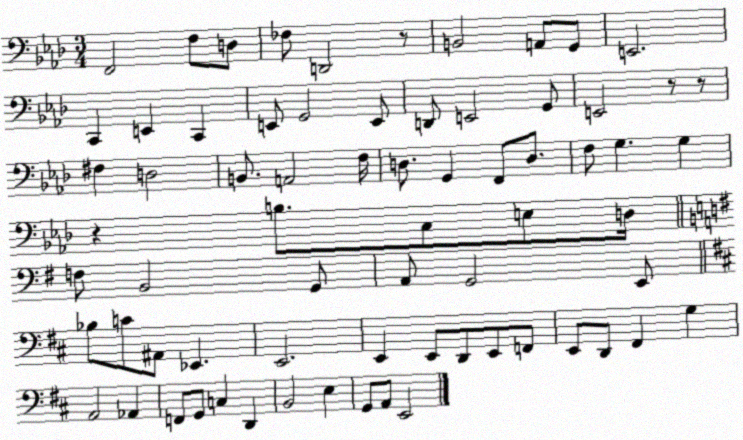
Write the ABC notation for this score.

X:1
T:
M:3/4
L:1/8
K:Ab clef=bass
F,,4 F, =D, | _F, =D,,4 z | =B,,4 =A,, G,, | =E,,6 |
C,,2 =E,,2 C,,2 | =E,, G,,4 =E,, | =D,, =E,,4 G,, | =E,,4 z z |
^F,2 =D,4 | =B,,3/2 =A,,4 F,/2 | =D,3/2 G,,2 F,, =D,3/2 | F, G,3 G,2 |
z2 =B,3/2 C, =E, =D,/2 ||
K:G clef=bass
=F, B,,4 G,, | A,, G,,4 E,, ||
K:D clef=bass
_B, =C ^A,, _E,,3 | E,,6 | E,,2 E,, D,, E,, =F,, | E,, D,, F,,2 G,2 |
A,,4 _A,,2 | =F,, G,, =C,2 D,,2 | B,,4 E,2 | G,, A,, E,,4 |]